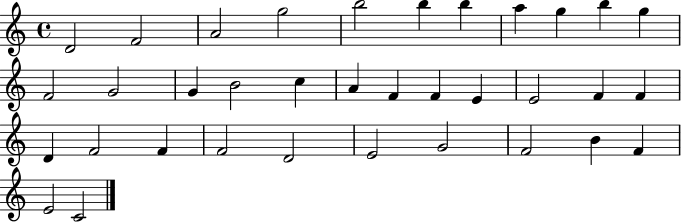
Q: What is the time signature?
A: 4/4